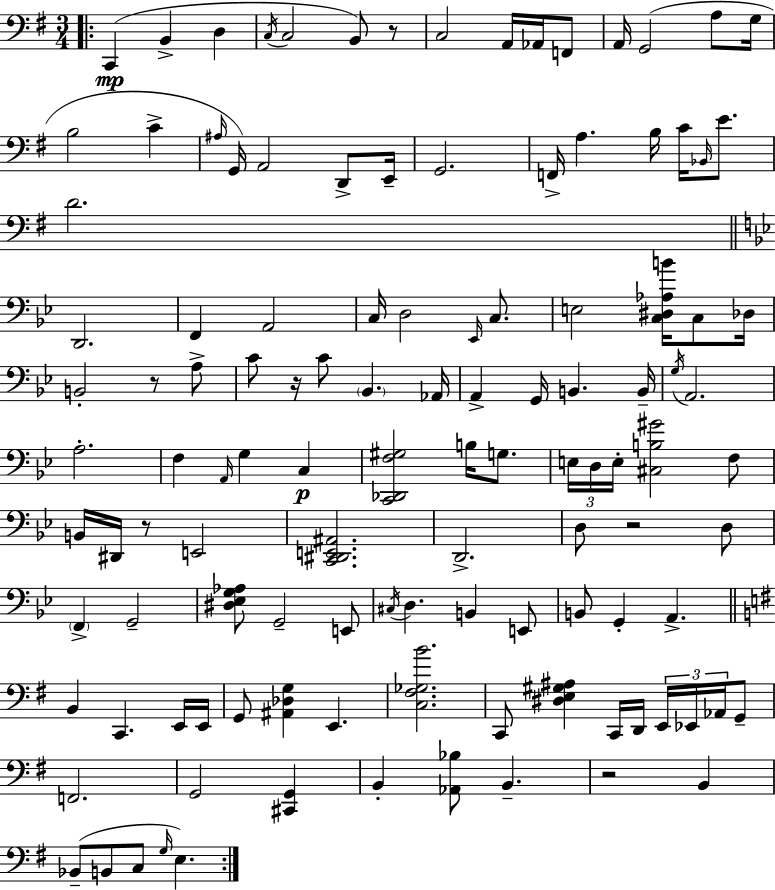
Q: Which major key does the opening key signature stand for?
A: G major